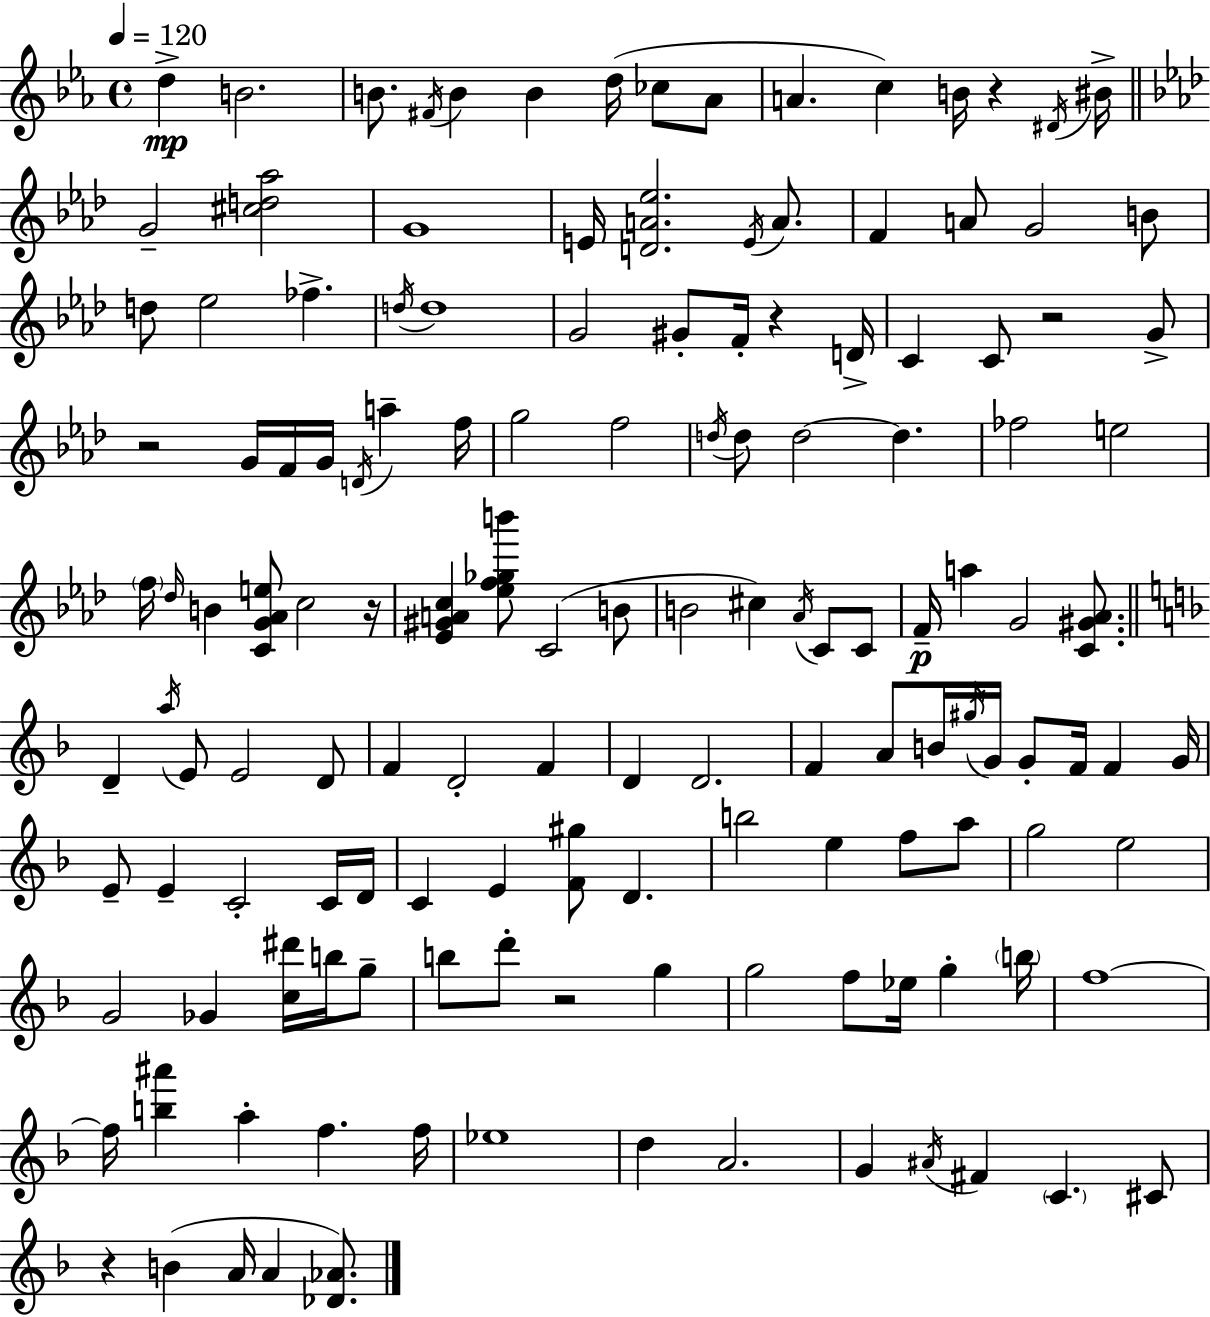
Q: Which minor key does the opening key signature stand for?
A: C minor